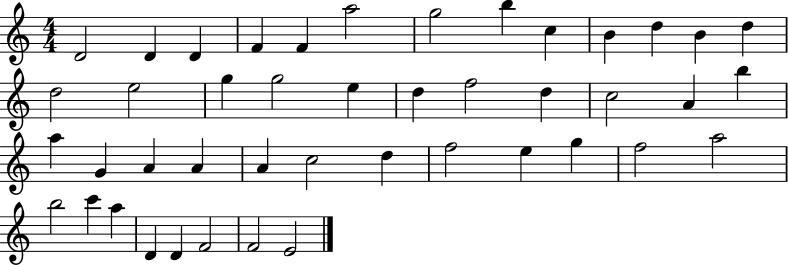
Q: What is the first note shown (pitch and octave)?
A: D4